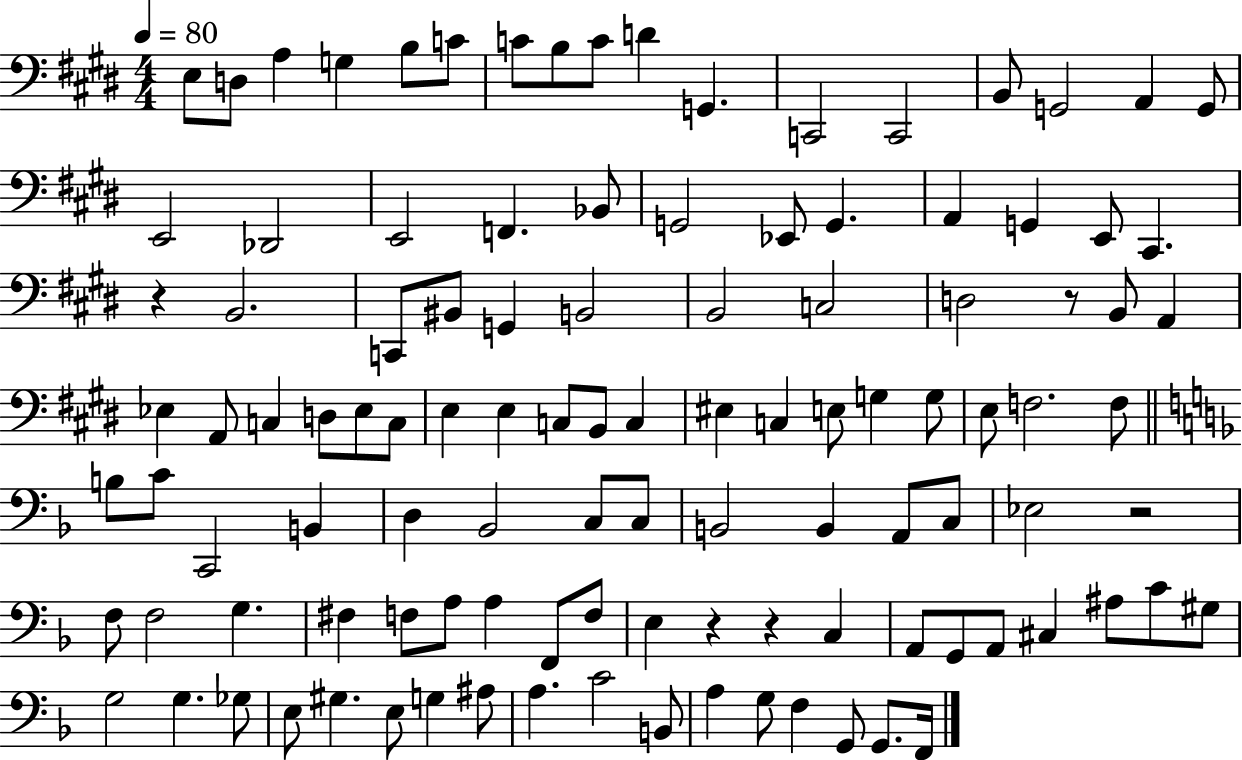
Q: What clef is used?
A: bass